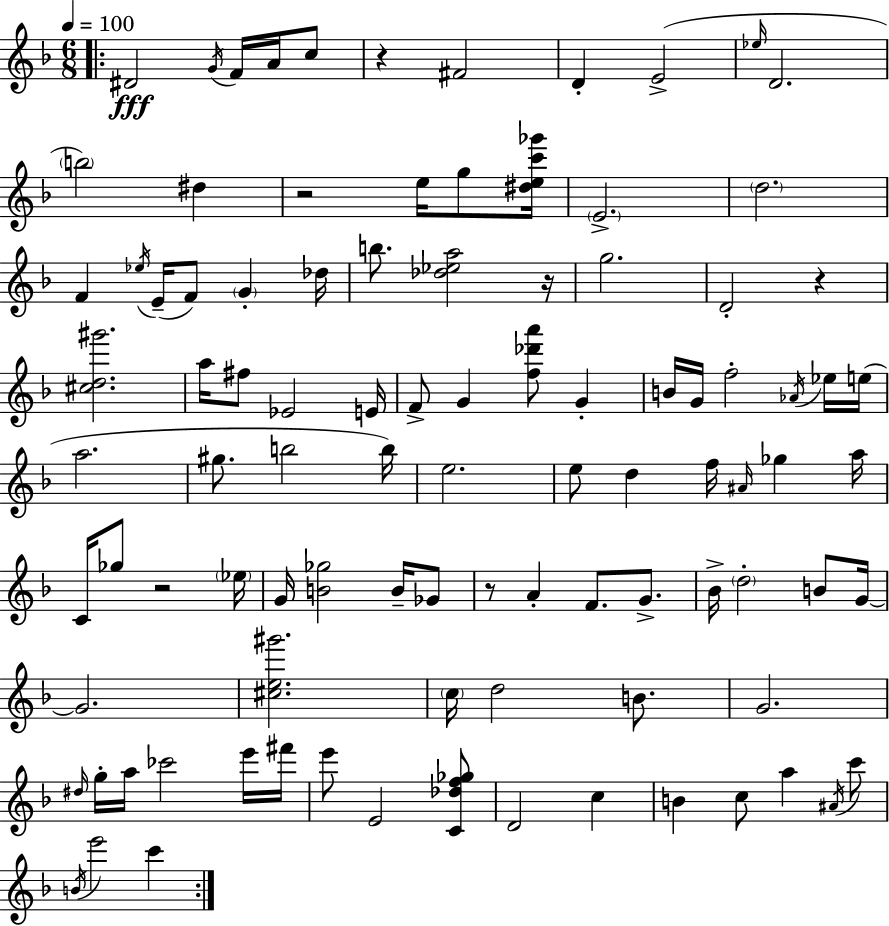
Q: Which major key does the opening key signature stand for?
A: F major